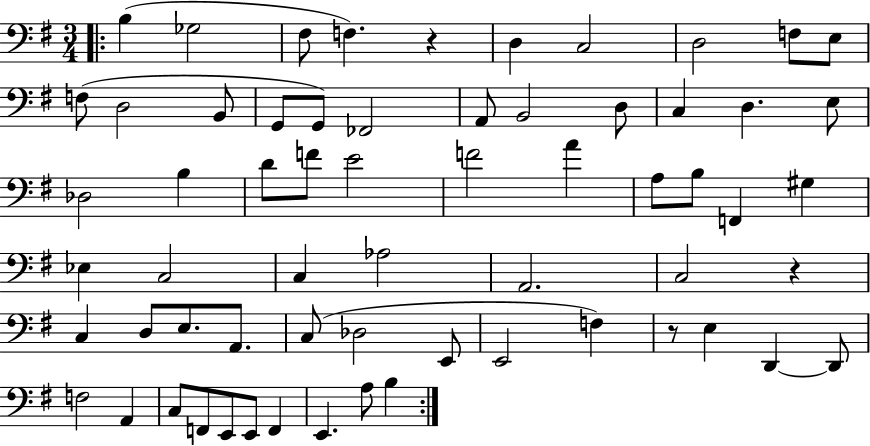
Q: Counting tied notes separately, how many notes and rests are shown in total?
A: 63